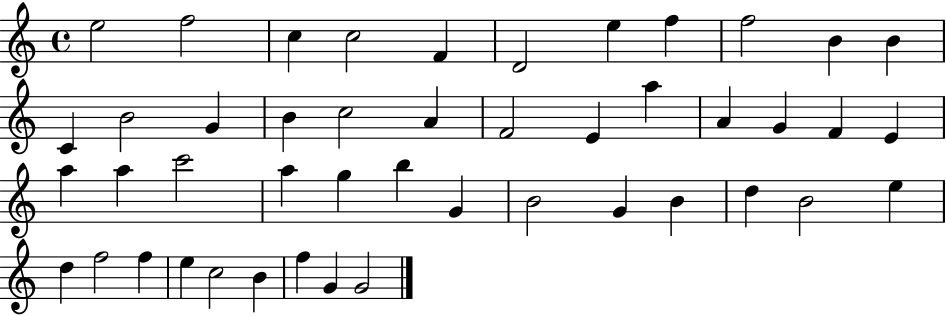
X:1
T:
M:C
L:1/8
K:C
e4 f4 | c2 c4 F2 | D4 e2 f2 | f4 B2 B2 |
C2 B4 G2 | B2 c4 A2 | F4 E2 a2 | A2 G2 F2 E2 |
a2 a2 c'4 | a2 g2 b2 G2 | B4 G2 B2 | d2 B4 e2 |
d2 f4 f2 | e2 c4 B2 | f2 G2 G4 |]